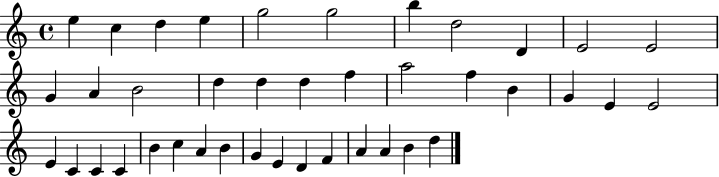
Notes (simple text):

E5/q C5/q D5/q E5/q G5/h G5/h B5/q D5/h D4/q E4/h E4/h G4/q A4/q B4/h D5/q D5/q D5/q F5/q A5/h F5/q B4/q G4/q E4/q E4/h E4/q C4/q C4/q C4/q B4/q C5/q A4/q B4/q G4/q E4/q D4/q F4/q A4/q A4/q B4/q D5/q